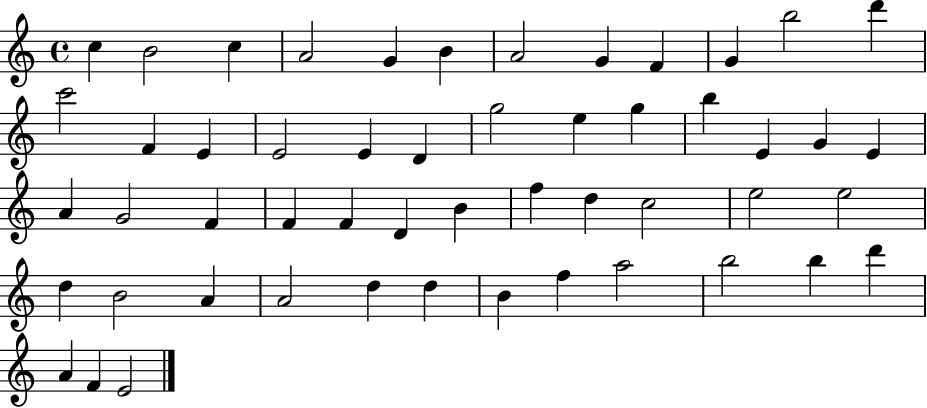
C5/q B4/h C5/q A4/h G4/q B4/q A4/h G4/q F4/q G4/q B5/h D6/q C6/h F4/q E4/q E4/h E4/q D4/q G5/h E5/q G5/q B5/q E4/q G4/q E4/q A4/q G4/h F4/q F4/q F4/q D4/q B4/q F5/q D5/q C5/h E5/h E5/h D5/q B4/h A4/q A4/h D5/q D5/q B4/q F5/q A5/h B5/h B5/q D6/q A4/q F4/q E4/h